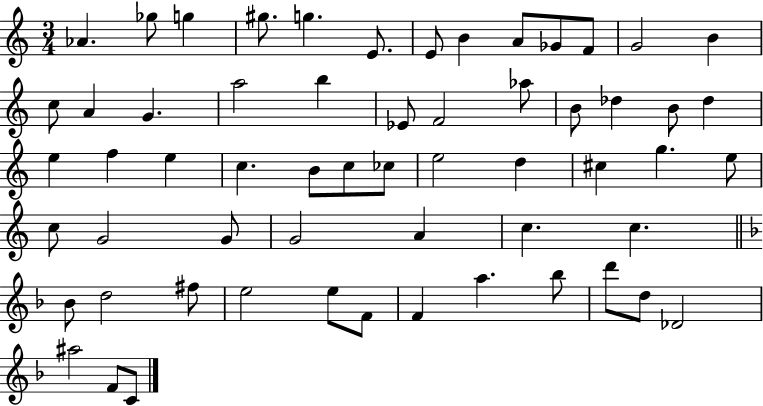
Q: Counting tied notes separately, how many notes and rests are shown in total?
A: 59